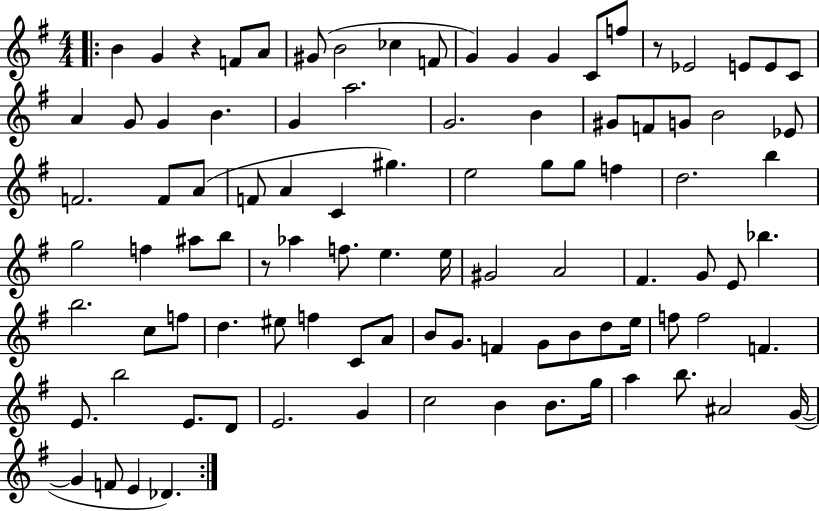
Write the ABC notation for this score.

X:1
T:
M:4/4
L:1/8
K:G
|: B2 G2 z2 =F A | (^G B4 _c2 =F | G2) G2 G2 C =f | z _E4 =E =E C |
A2 G G2 B3 | G2 a6 | G6 B2 | ^G =F =G B4 _E |
=F6 =F (A | =F A2 C2 ^g3) | e4 g g =f2 | d6 b2 |
g4 =f2 ^a b | z _a2 =f3/2 e3 e/2 | ^G4 A4 | F3 G E _b3 |
b6 c =f | d3 ^e =f2 C A | B G3/2 =F2 G B d e/2 | =f =f4 =F3 |
E3/2 b4 E3/2 D | E6 G2 | c4 B2 B3/2 g/2 | a2 b3/2 ^A4 (G/2- |
G2 =F E2 _D3) :|